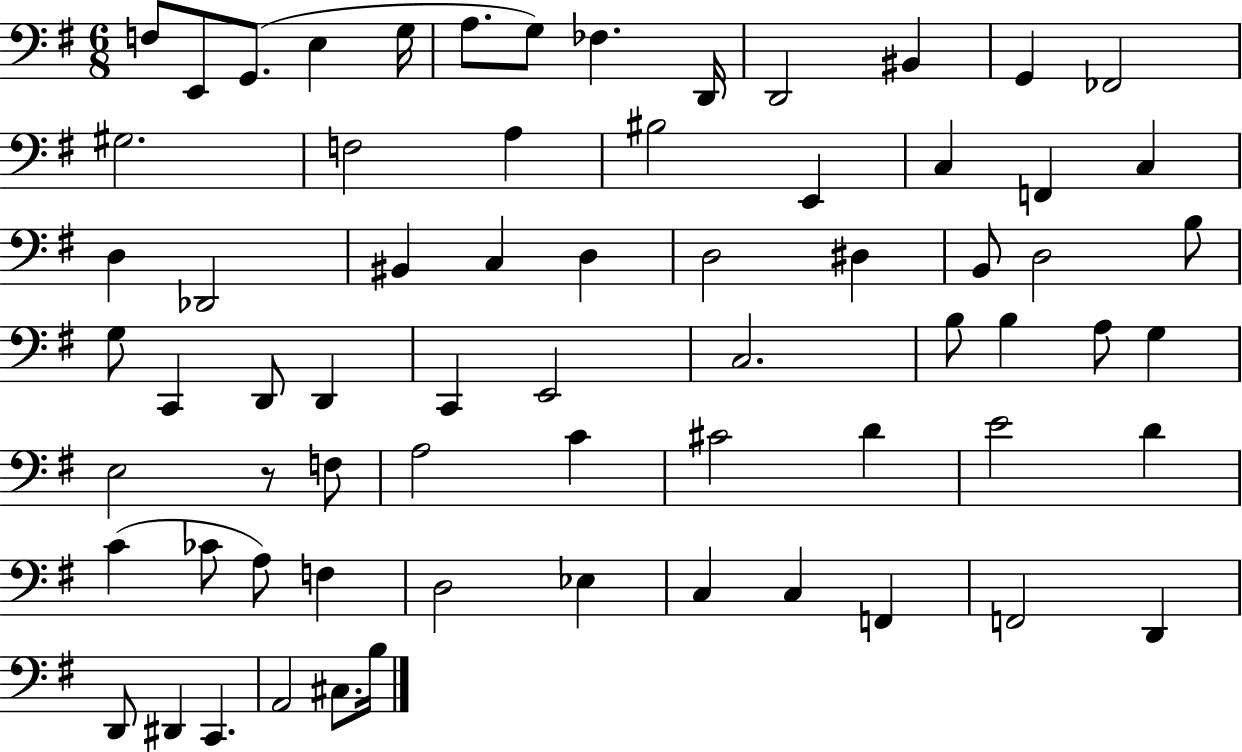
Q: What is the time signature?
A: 6/8